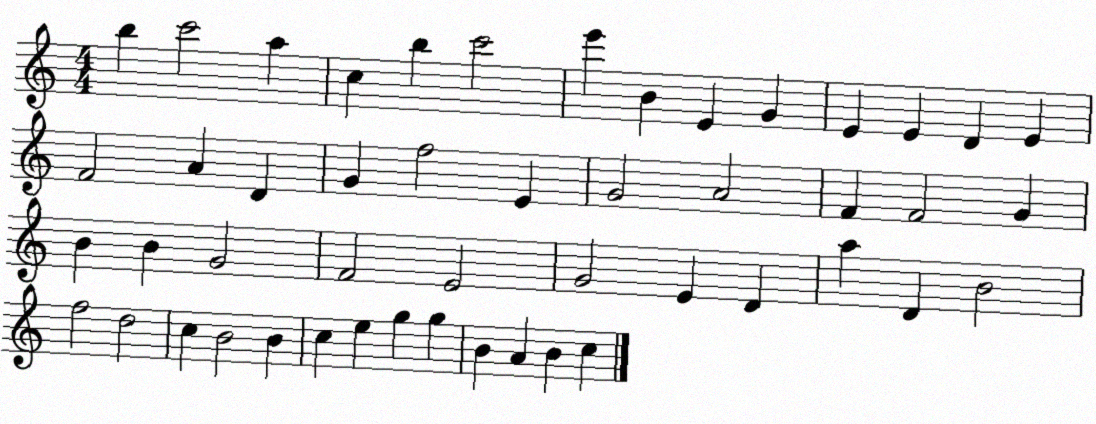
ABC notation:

X:1
T:
M:4/4
L:1/8
K:C
b2 c'4 a2 | c2 b2 c'4 | e'2 B2 E2 G2 | E2 E2 D2 E2 |
F4 A2 D2 | G2 f4 E2 | G4 A4 | F2 F4 G2 |
B2 B2 G4 | F4 E4 | G4 E2 D2 | a2 D2 B4 |
f4 d4 | c2 B4 B2 | c2 e2 g2 g2 | B2 A2 B2 c2 |]